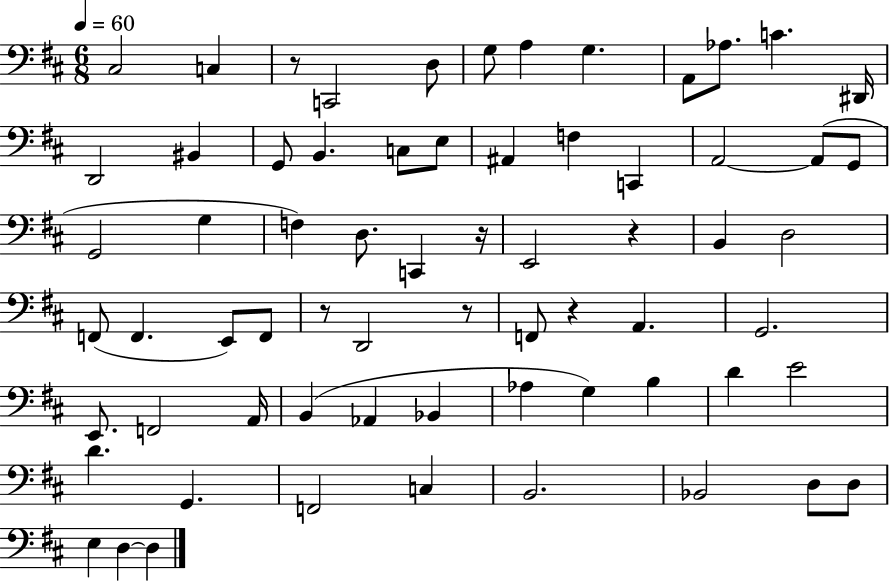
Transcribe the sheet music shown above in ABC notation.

X:1
T:
M:6/8
L:1/8
Q:1/4=60
K:D clef=bass
C,4 =C,2 | z =C,,4 D, | G, A,2 G,3 | A,, _A,3/2 =C3 ^D,,/2 |
D,,4 ^B,,2 | G,, B,,3 =C, E, | ^A,,2 =F,2 =C,,2 | A,,4- (A,, G,, |
G,,4 G,2 | =F,2) D,3/2 =C,,2 z/2 | E,,4 z2 | B,,2 D,4 |
(=F,, =F,,3 E,,) =F,, | z D,,4 z | =F,, z2 A,,3 | G,,6 |
E,,3/2 =F,,4 A,,/2 | (B,,2 _A,,2 _B,,2 | _A,2 G,2) B,2 | D2 E4 |
D3 G,,3 | =F,,4 =C,2 | B,,6 | _B,,4 D, D, |
E,2 D,2- D,2 |]